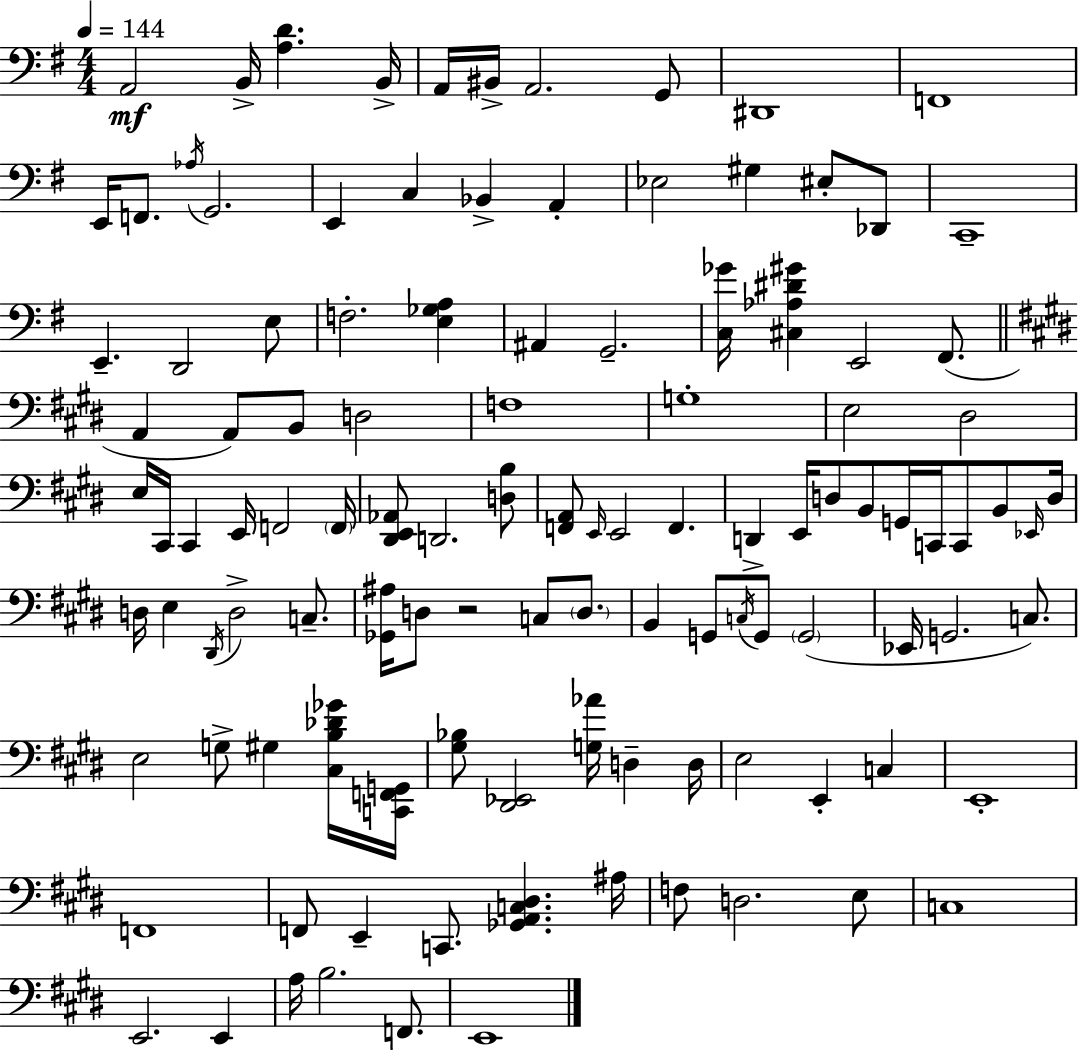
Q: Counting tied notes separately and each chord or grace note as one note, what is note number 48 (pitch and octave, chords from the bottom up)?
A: F2